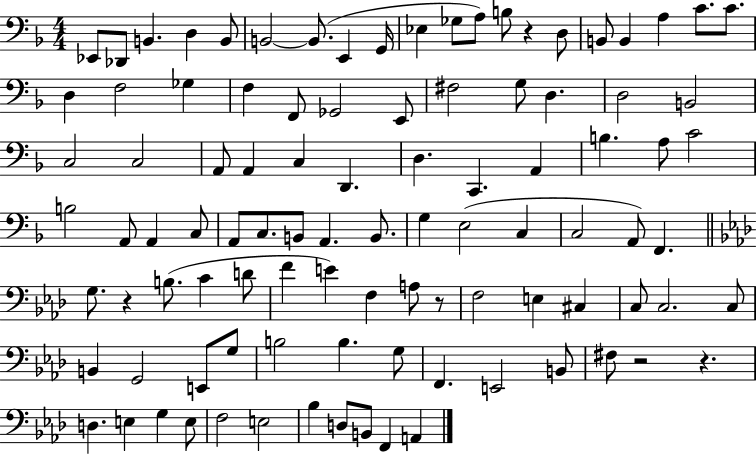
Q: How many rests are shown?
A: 5